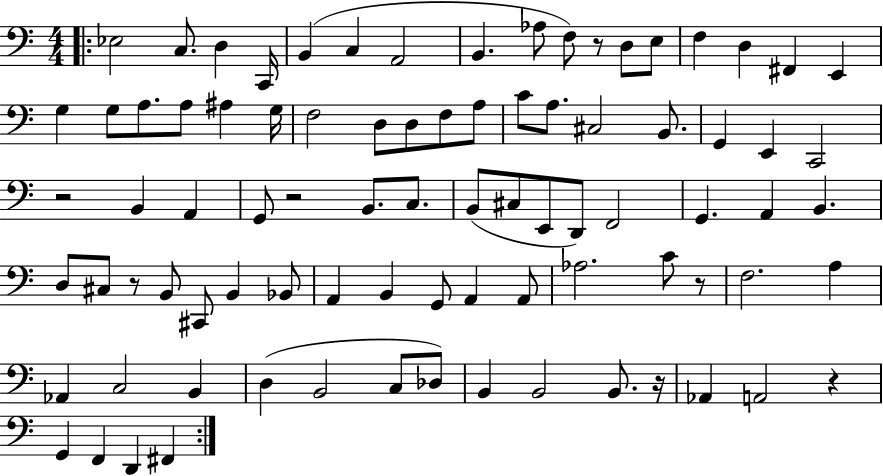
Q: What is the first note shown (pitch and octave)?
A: Eb3